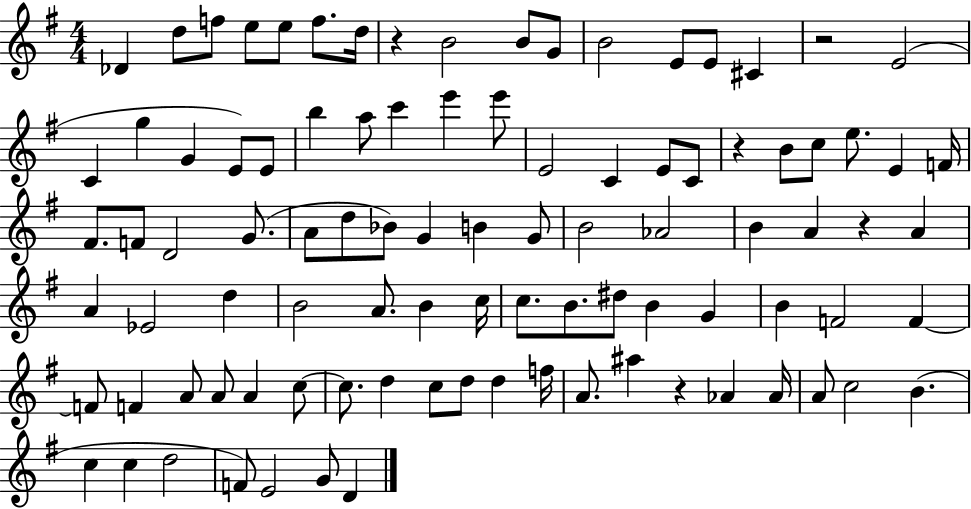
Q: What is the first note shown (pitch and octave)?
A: Db4